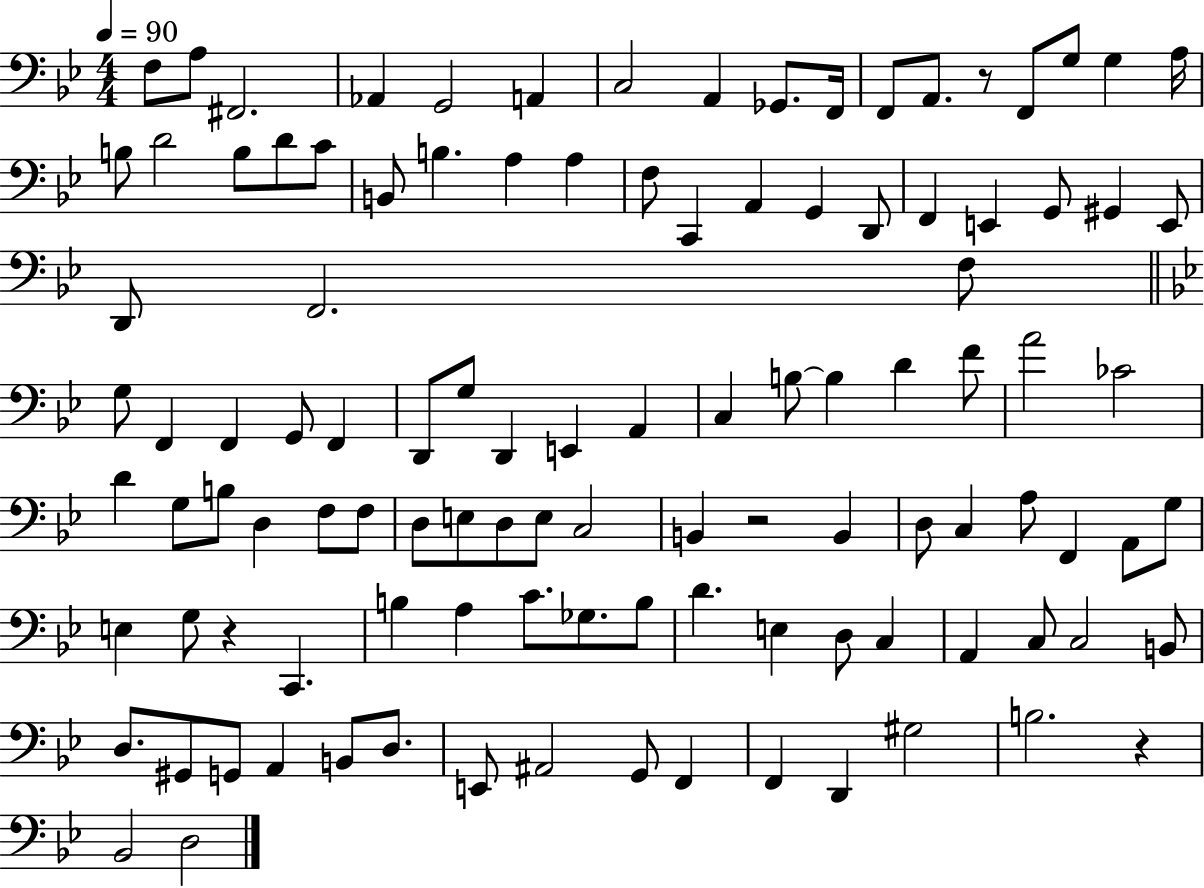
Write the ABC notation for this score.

X:1
T:
M:4/4
L:1/8
Q:1/4=90
K:Bb clef=bass
F, A, ^F,,6 | _A,,2 G,,4 =A,,2 | C,4 A,,2 _G,,3/2 F,,/2 | F,, A,,3/2 z F,, G, G,2 A,/2 |
=B, D4 =B, D C | =B,, =B,3 A,2 A,2 | F, C,,2 A,,2 G,,2 D,, | F,,2 =E,,2 G,, ^G,,2 =E,, |
D,, F,,6 F, ||
K:Bb clef=bass
G, F,,2 F,,2 G,, F,,2 | D,, G, D,,2 =E,,2 A,,2 | C,2 =B,- =B,2 D2 F | A4 _C4 |
D2 G, =B, D,2 F, F, | D, =E, D, =E, C,4 | =B,,2 z4 =B,,2 | D, C,2 A, F,,2 A,, G, |
=E,2 G, z2 C,,3 | =B,2 A,2 C3/2 _G,3/2 =B, | D3 =E,2 D, C,2 | A,,2 C, C,4 =B,, |
D,3/2 ^G,, =G,, A,,2 =B,, D,3/2 | =E,, ^A,,4 G,, F,,2 | F,,2 D,,2 ^G,4 | =B,6 z2 |
B,,4 D,4 |]